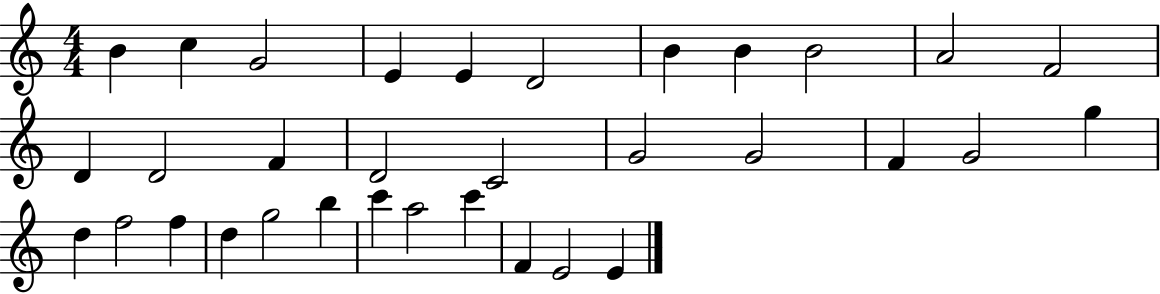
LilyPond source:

{
  \clef treble
  \numericTimeSignature
  \time 4/4
  \key c \major
  b'4 c''4 g'2 | e'4 e'4 d'2 | b'4 b'4 b'2 | a'2 f'2 | \break d'4 d'2 f'4 | d'2 c'2 | g'2 g'2 | f'4 g'2 g''4 | \break d''4 f''2 f''4 | d''4 g''2 b''4 | c'''4 a''2 c'''4 | f'4 e'2 e'4 | \break \bar "|."
}